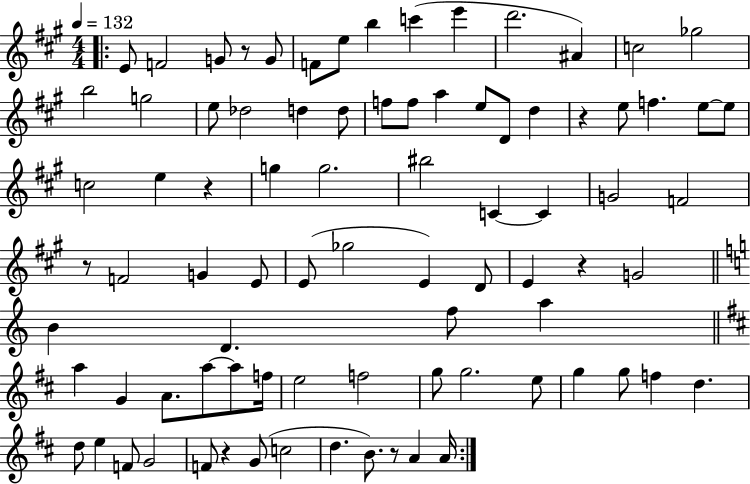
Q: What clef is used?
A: treble